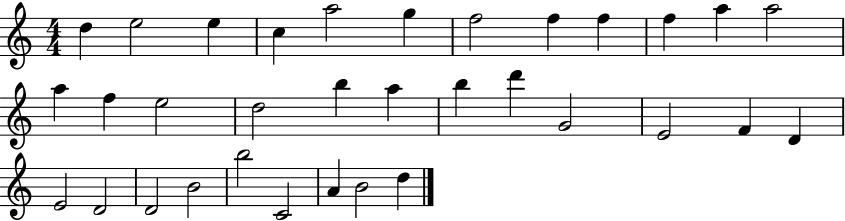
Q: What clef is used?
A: treble